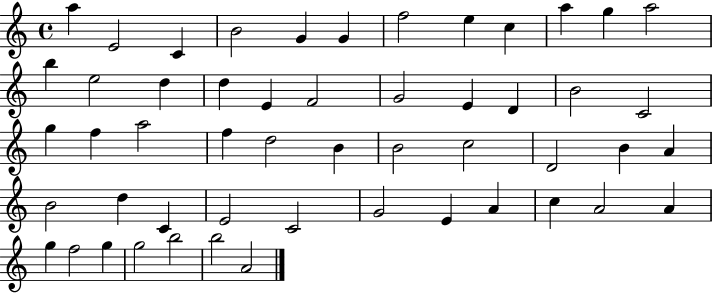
X:1
T:
M:C
L:1/8
K:C
a2 E4 C2 | B4 G2 G2 | f4 e2 c2 | a2 g2 a4 |
b2 e4 d2 | d2 E2 F4 | G4 E2 D2 | B4 C4 |
g2 f2 a4 | f2 d4 B2 | B4 c4 | D4 B2 A2 |
B4 d2 C2 | E4 C4 | G4 E2 A2 | c2 A4 A2 |
g2 f4 g2 | g4 b4 | b4 A4 |]